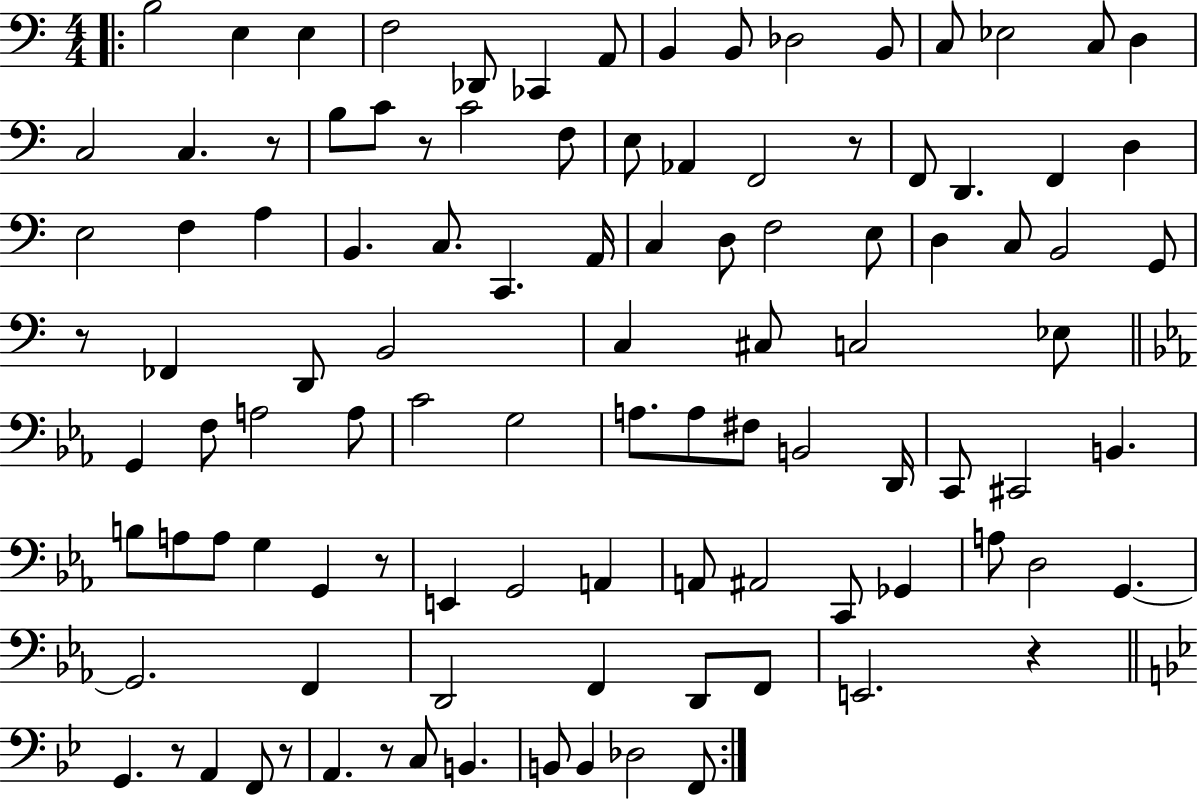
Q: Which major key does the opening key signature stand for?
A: C major